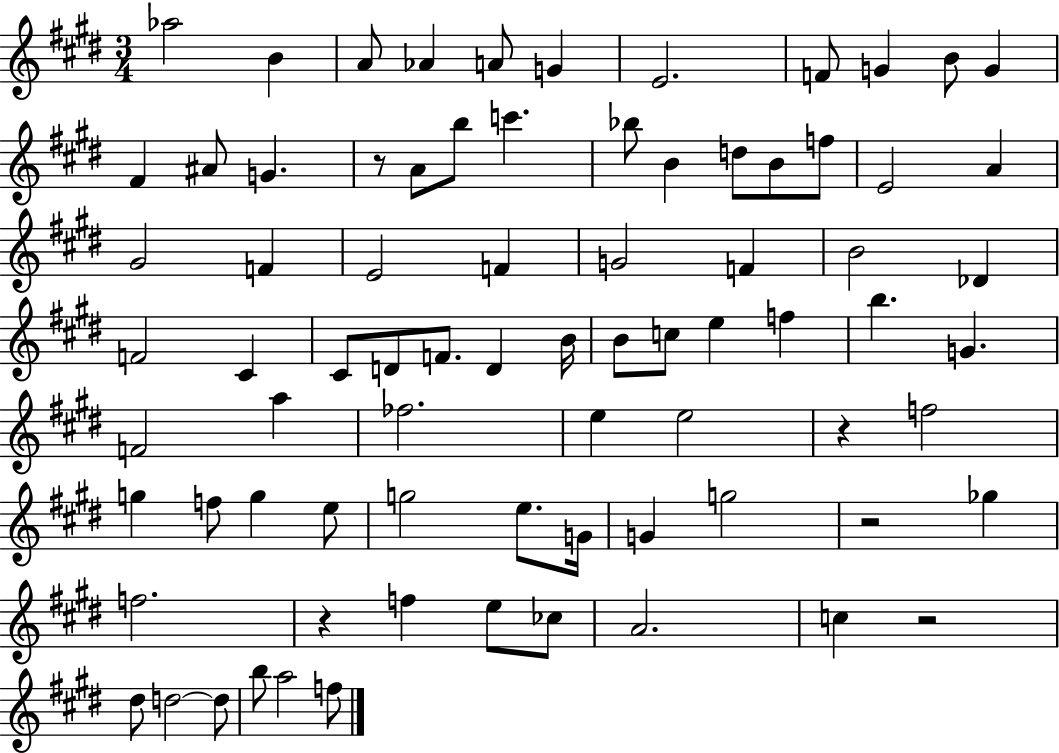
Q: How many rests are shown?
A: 5